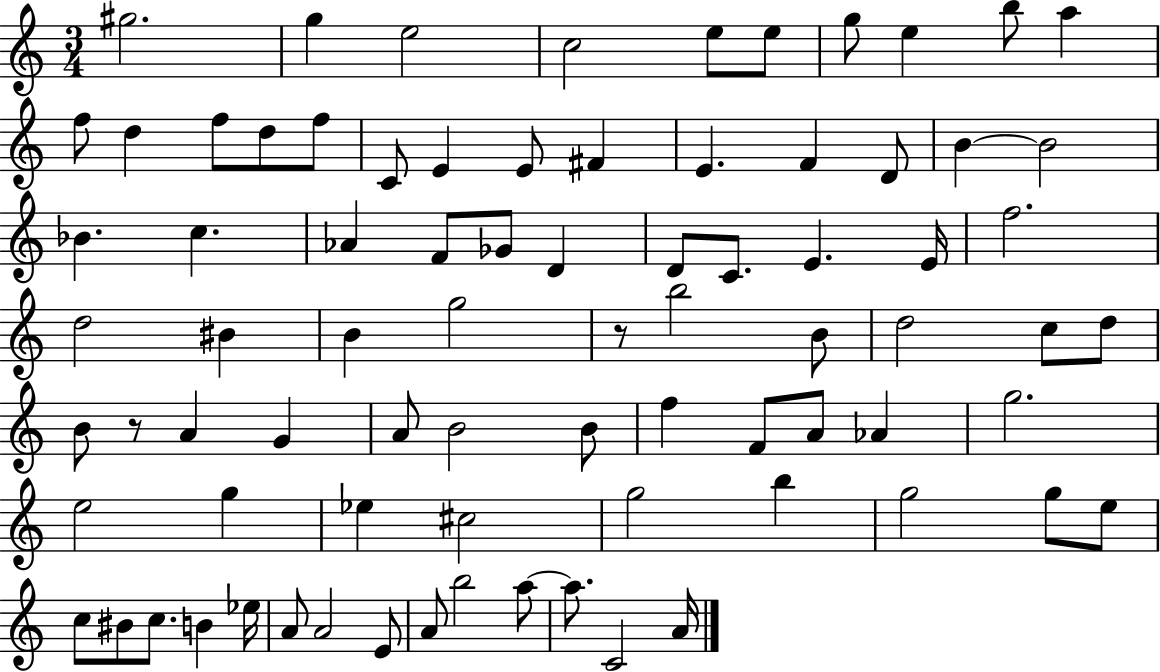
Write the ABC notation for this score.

X:1
T:
M:3/4
L:1/8
K:C
^g6 | g2 e4 | c4 e e | g e2 b a2 |
f d2 f d f | C E2 E ^F2 | E3 F2 D | B2- B4 |
_B3 c3 | _A2 F _G D2 | D C3/2 E3 E/2 | f6 |
d4 ^B2 | B2 g4 | z b4 B | d4 c d |
B z A2 G2 | A B4 B | f2 F A _A2 | g6 |
e4 g2 | _e2 ^c4 | g4 b2 | g4 g e |
c ^B c3/2 =B2 _e/2 | A A4 E | A b4 a- | a3/2 C4 A/2 |]